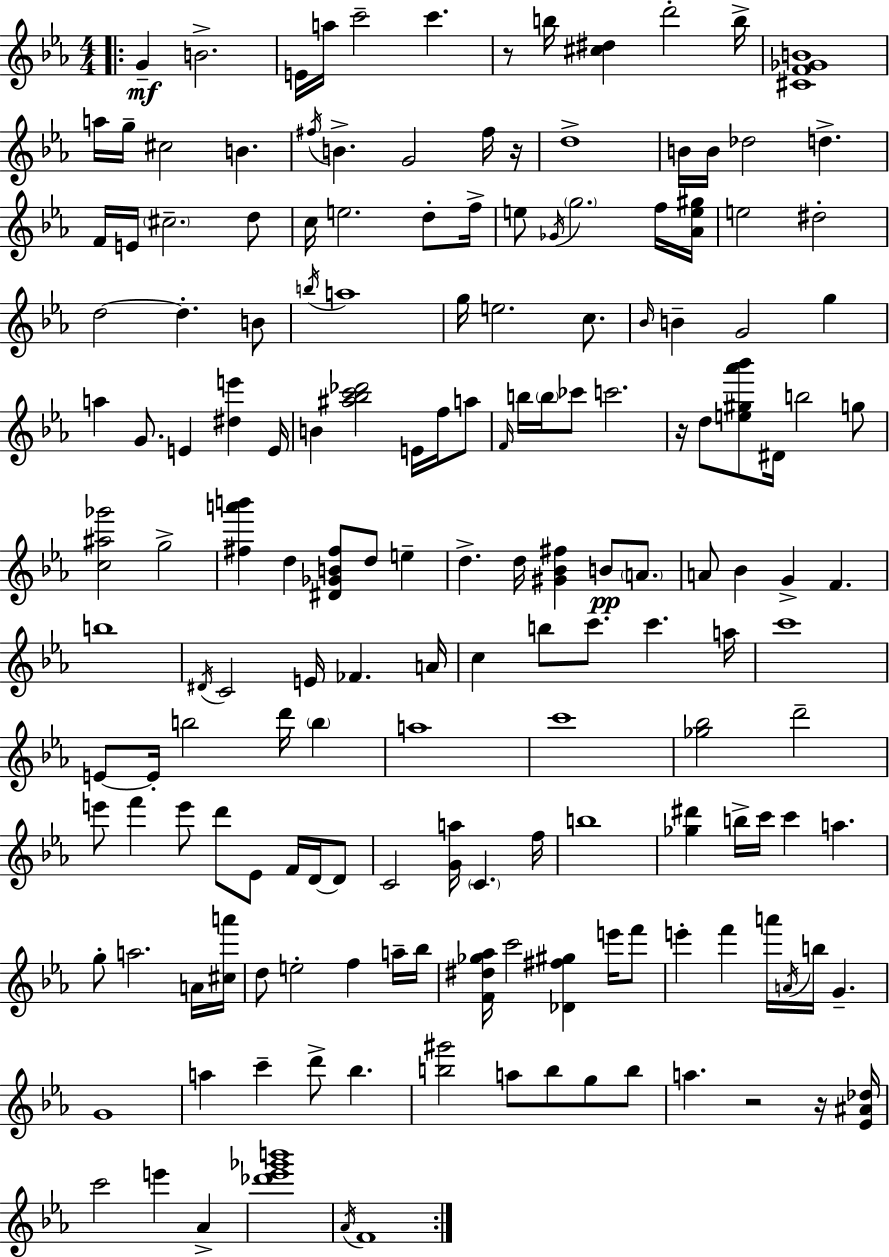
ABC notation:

X:1
T:
M:4/4
L:1/8
K:Cm
|: !mf!!tenuto!G2 !accent!=B6 | =E/2 =a/2 !tenuto!c'4 c'3 | z =b/2 [^c^d]2 .=d'4 !accent!=b/2 | [^CF_G=B]8 |
=a/2 !tenuto!g/2 ^c4 =B3 | {/^f/2} !accent!=B3 G4 ^f/2 z/2 | !accent!d8 | =B/2 =B/2 _d4 !accent!=d3 |
F/2 =E/2 !tenuto!^c6 d | c/2 =e6 .d !accent!f/2 | =e {/_G/2} =g6 f/2 [A=e^g]/2 | =e4 .^d4 |
d4- .d3 =B | {/=b/2} =a8 | g/2 =e6 c3/2 | {B/2} !tenuto!=B2 G4 g2 |
=a2 G3/2 =E2 [^d=e']2 =E/2 | =B2 [^a_bc'_d']4 =E/2 f/2 =a | {F/2} =b/2 =b/2 _c' =c'6 | z/2 d [=e^ga'b'] ^D/2 =b4 =g |
[c^a_g']4 !accent!=g4 | [^f=a'=b']2 d2 [^D_G=B^f] =d !tenuto!=e2 | !accent!d3 d/2 [^GB^f]2 !pp!=B =A3/2 | =A B2 !accent!G2 F3 |
=b8 | {/^D/2} C4 =E/2 _F3 =A/2 | c2 =b c'3/2 c'3 =a/2 | c'8 |
=E- .=E/2 =b4 d'/2 =b2 | =a8 | c'8 | [_gb]4 !tenuto!d'4 |
=e' f'2 =e' d' _E F/2 D/2- D | C4 [G=a]/2 C3 f/2 | =b8 | [_g^d']2 !accent!=b/2 c'/2 c'2 =a3 |
.g =a6 =A/2 [^c=a']/2 | d .=e4 f2 !tenuto!=a/2 b/2 | [F^d_ga]/2 c'4 [_D^f^g]2 =e'/2 =f' | .=e'2 f'2 =a'/2 {/=A/2} =b/2 !tenuto!G3 |
G8 | =a2 !tenuto!c'2 !accent!d' b3 | [=b^g']4 =a =b =g =b | =a3 z4 z/2 [E^A_d]/2 |
c'4 =e'2 !accent!A2 | [_d'e'_g'=b']8 | {/A/2} F8 :|